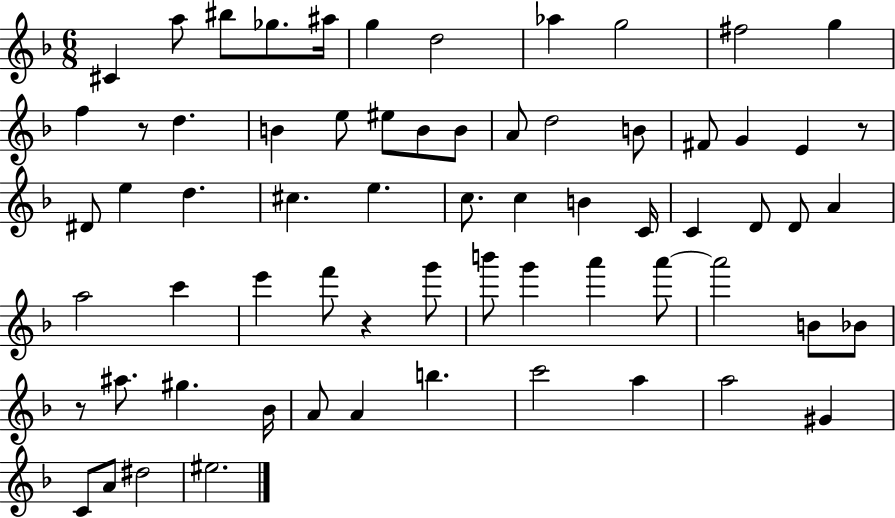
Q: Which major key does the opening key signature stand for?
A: F major